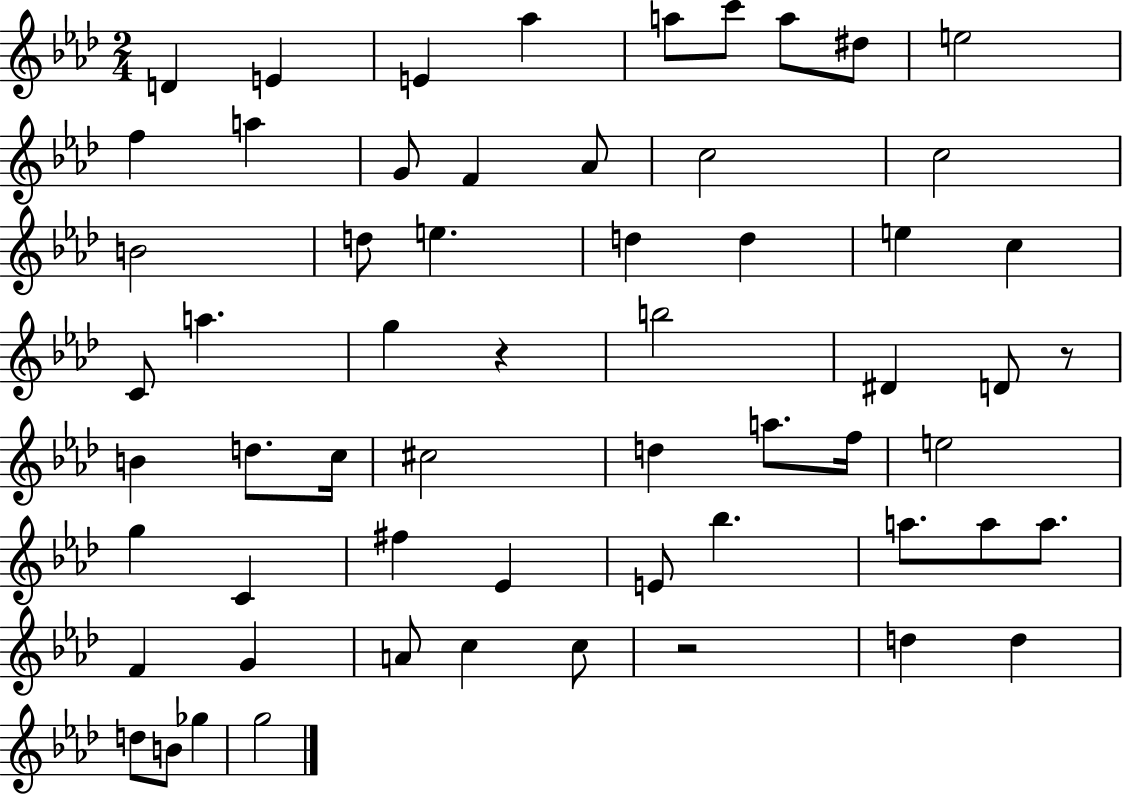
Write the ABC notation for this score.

X:1
T:
M:2/4
L:1/8
K:Ab
=D2 =E2 | =E2 a2 | =a c' =a ^d | =e4 |
f2 =a2 | G F2 A | c4 | c4 |
=B4 | =d =e3 | =d2 =d2 | =e2 c2 |
C =a3 | g2 z2 | =b4 | ^D2 =D z |
=B2 =d3/2 c/2 | ^c4 | =d2 =a3/2 f/2 | =e4 |
g2 C2 | ^f2 E2 | =E b3 | =a3/2 =a =a3/2 |
F2 G2 | =A c2 c | z4 | =d2 =d2 |
=d =B _g2 | g4 |]